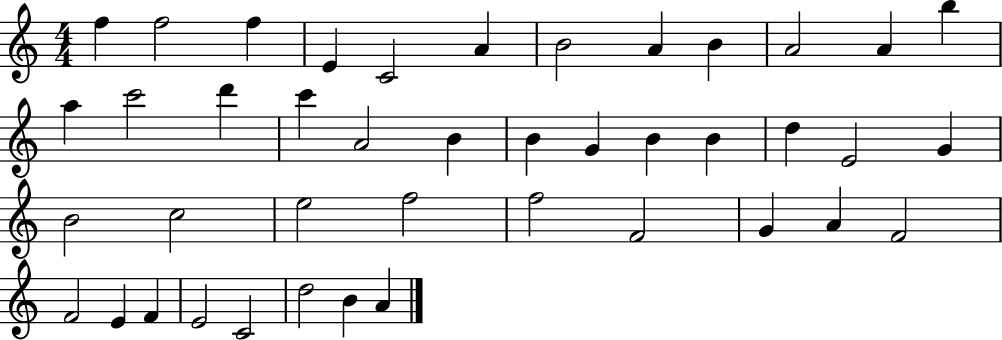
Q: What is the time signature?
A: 4/4